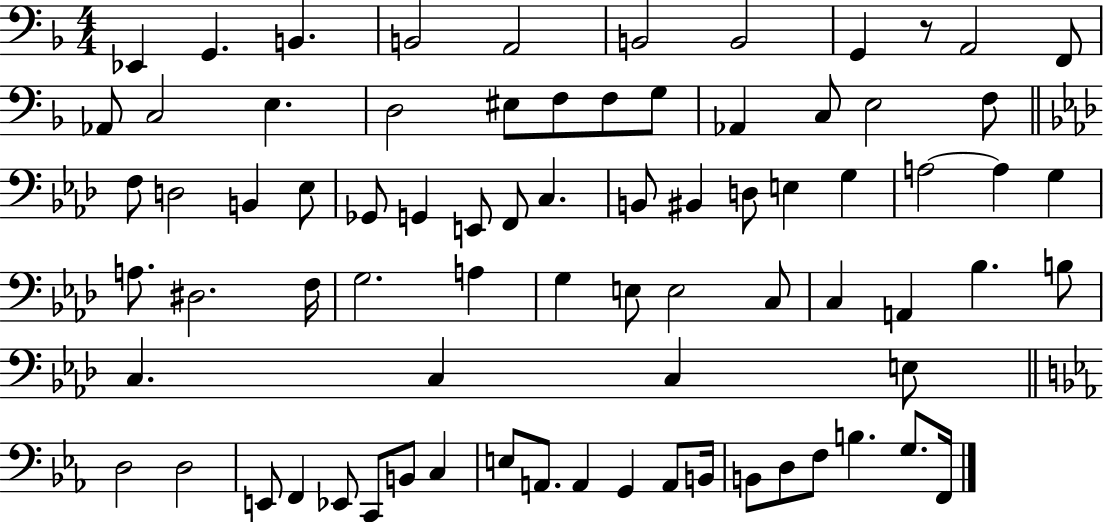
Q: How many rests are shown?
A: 1